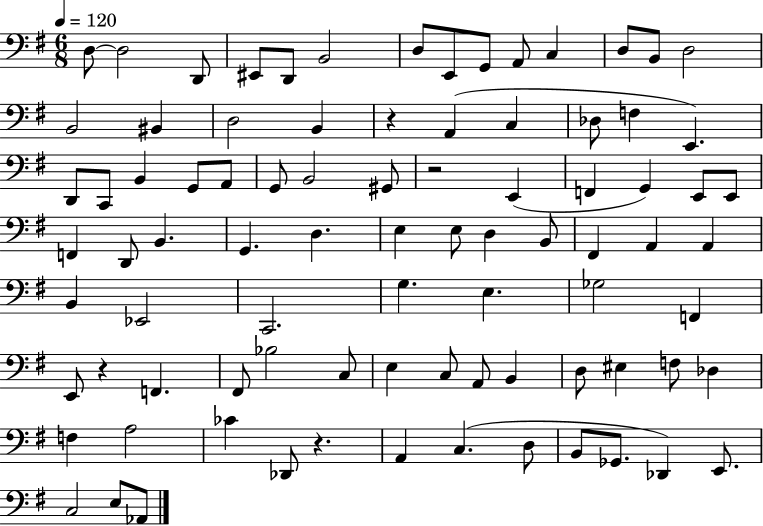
D3/e D3/h D2/e E#2/e D2/e B2/h D3/e E2/e G2/e A2/e C3/q D3/e B2/e D3/h B2/h B#2/q D3/h B2/q R/q A2/q C3/q Db3/e F3/q E2/q. D2/e C2/e B2/q G2/e A2/e G2/e B2/h G#2/e R/h E2/q F2/q G2/q E2/e E2/e F2/q D2/e B2/q. G2/q. D3/q. E3/q E3/e D3/q B2/e F#2/q A2/q A2/q B2/q Eb2/h C2/h. G3/q. E3/q. Gb3/h F2/q E2/e R/q F2/q. F#2/e Bb3/h C3/e E3/q C3/e A2/e B2/q D3/e E#3/q F3/e Db3/q F3/q A3/h Cb4/q Db2/e R/q. A2/q C3/q. D3/e B2/e Gb2/e. Db2/q E2/e. C3/h E3/e Ab2/e